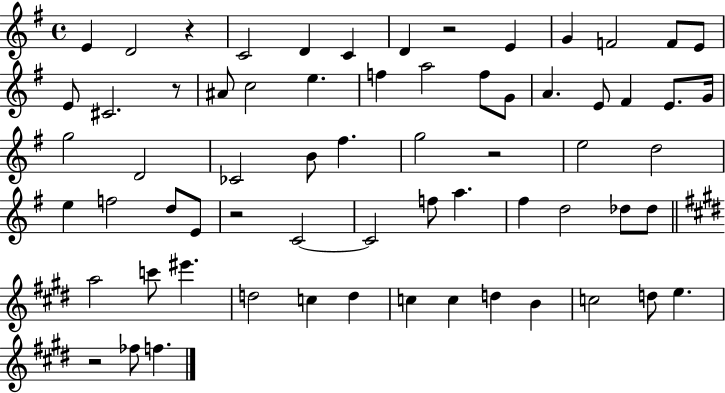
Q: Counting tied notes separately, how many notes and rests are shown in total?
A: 66